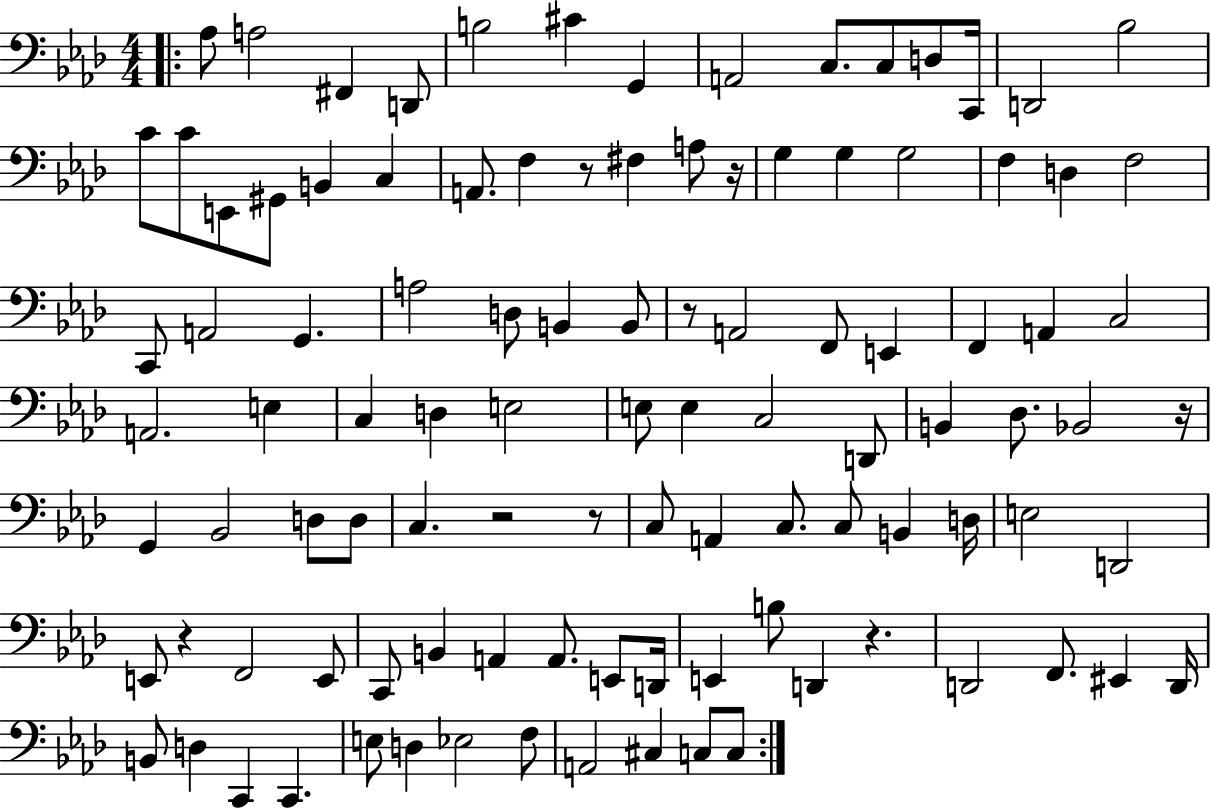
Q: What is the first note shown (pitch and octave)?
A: Ab3